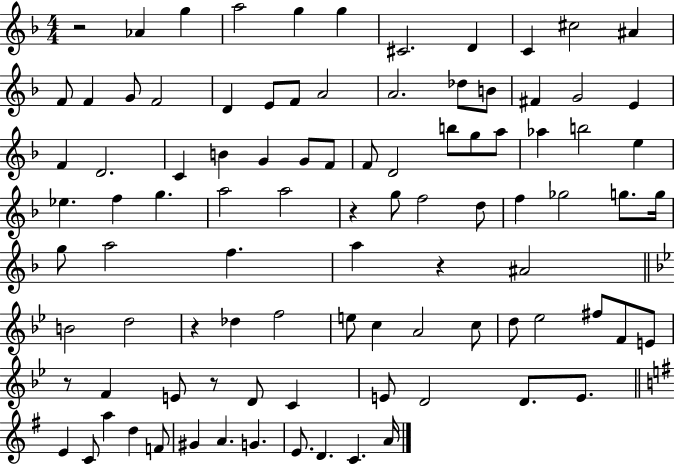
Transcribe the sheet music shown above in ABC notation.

X:1
T:
M:4/4
L:1/8
K:F
z4 _A2 g2 | a4 g2 g2 | ^C6 D2 | C2 ^c4 ^A2 |
F F2 G F4 | D2 E F A4 | A6 _d =B | ^F2 G4 E2 |
F2 D6 | C2 =B2 G2 G F | F D4 =b g a | _a2 =b4 e2 |
_e3 f2 g3 | a4 a4 | z2 g f4 d | f2 _g4 =g3/2 =g/2 |
g a4 f3 | a2 z2 ^A4 ||
K:Bb
=B4 d4 | z2 _d2 f4 | =e c2 A4 c | d e4 ^f =F =E |
z F2 =E z D C2 | =E D4 D3/2 =E3/2 ||
K:G
E2 C a2 d2 =F | ^G2 A3 =G3 | E3/2 D3 C3 A/2 |]